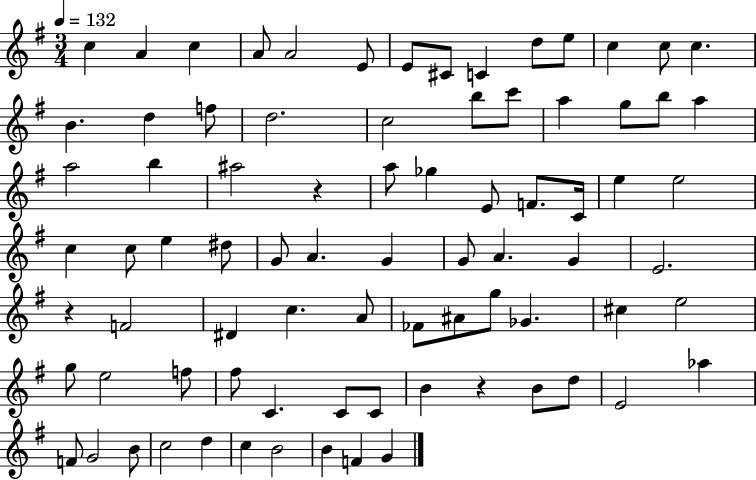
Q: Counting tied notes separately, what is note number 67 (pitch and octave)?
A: E4